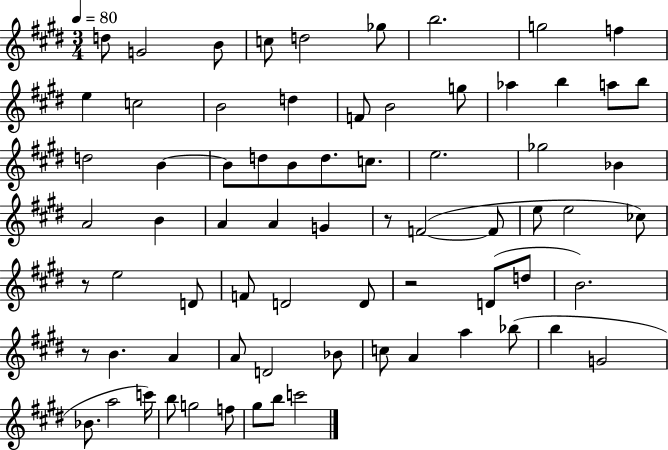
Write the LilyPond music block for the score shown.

{
  \clef treble
  \numericTimeSignature
  \time 3/4
  \key e \major
  \tempo 4 = 80
  d''8 g'2 b'8 | c''8 d''2 ges''8 | b''2. | g''2 f''4 | \break e''4 c''2 | b'2 d''4 | f'8 b'2 g''8 | aes''4 b''4 a''8 b''8 | \break d''2 b'4~ | b'8 d''8 b'8 d''8. c''8. | e''2. | ges''2 bes'4 | \break a'2 b'4 | a'4 a'4 g'4 | r8 f'2~( f'8 | e''8 e''2 ces''8) | \break r8 e''2 d'8 | f'8 d'2 d'8 | r2 d'8( d''8 | b'2.) | \break r8 b'4. a'4 | a'8 d'2 bes'8 | c''8 a'4 a''4 bes''8( | b''4 g'2 | \break bes'8. a''2 c'''16) | b''8 g''2 f''8 | gis''8 b''8 c'''2 | \bar "|."
}